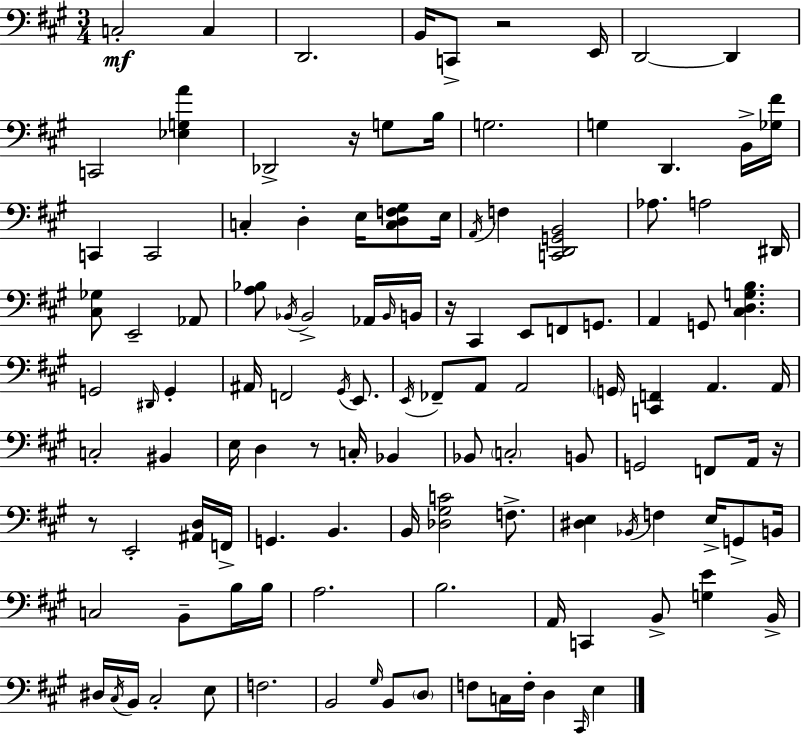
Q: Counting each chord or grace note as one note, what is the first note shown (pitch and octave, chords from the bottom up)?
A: C3